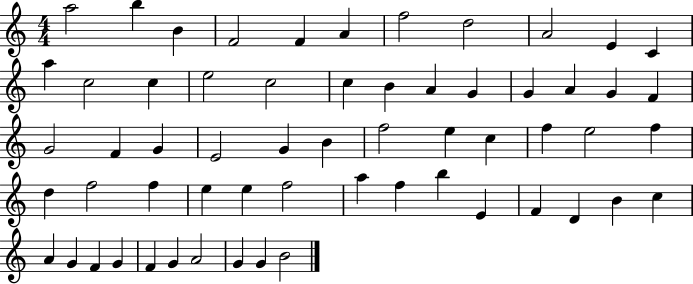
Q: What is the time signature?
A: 4/4